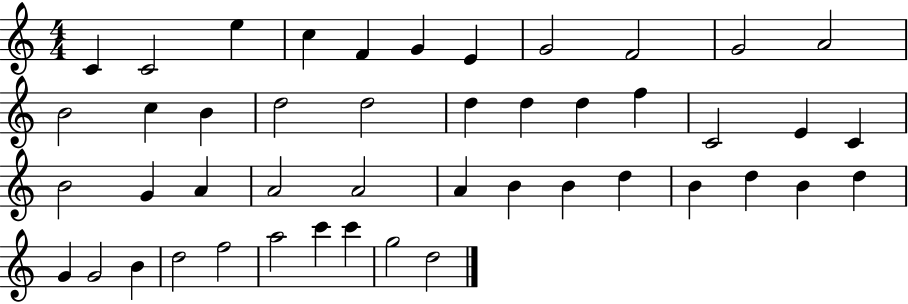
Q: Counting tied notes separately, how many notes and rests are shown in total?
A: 46